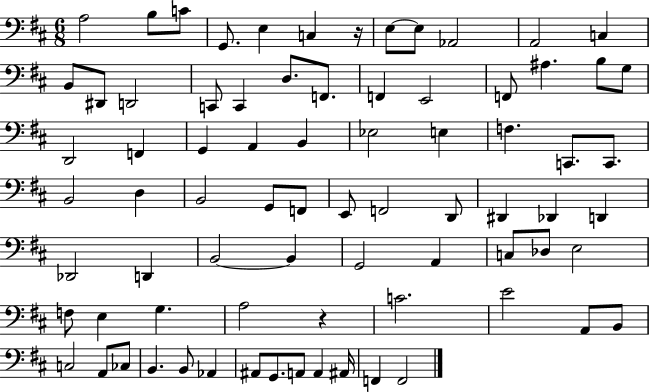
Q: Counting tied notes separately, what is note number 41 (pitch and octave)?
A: F2